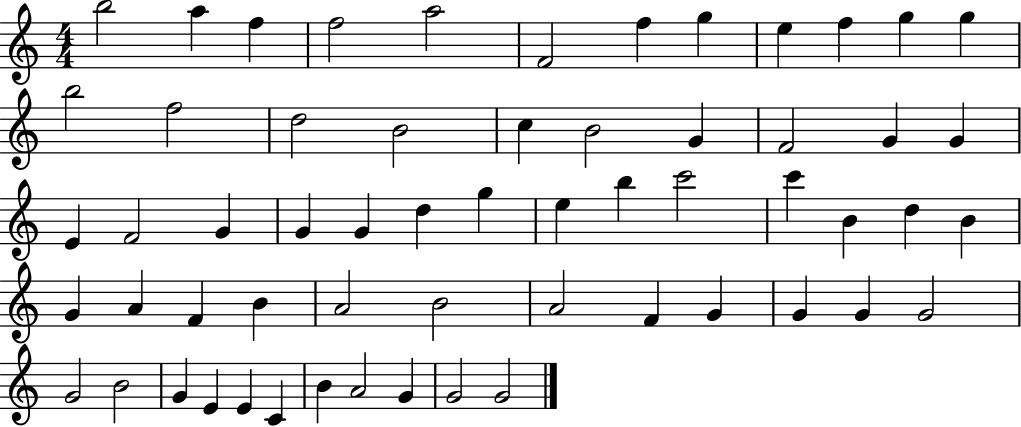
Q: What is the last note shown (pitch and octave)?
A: G4